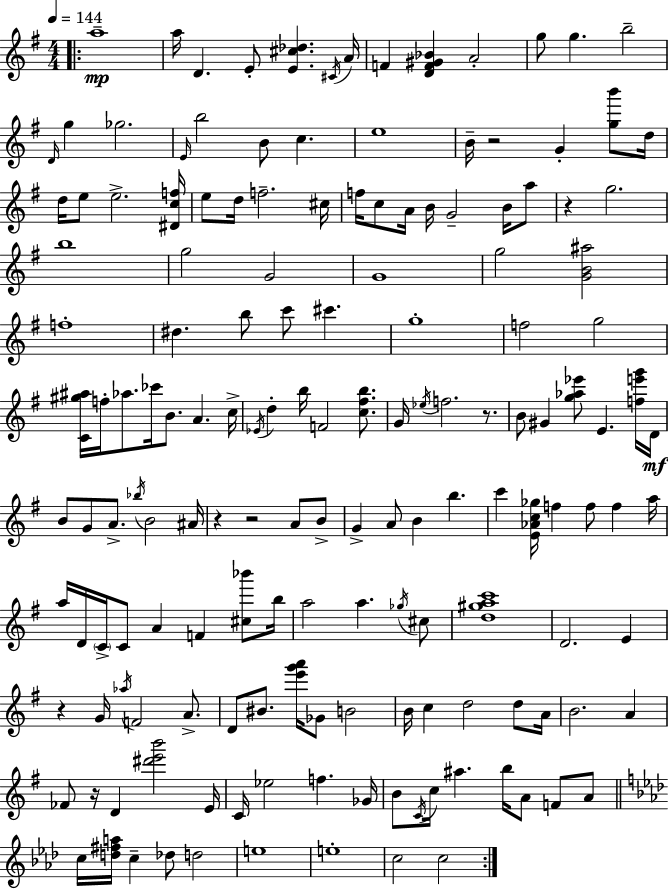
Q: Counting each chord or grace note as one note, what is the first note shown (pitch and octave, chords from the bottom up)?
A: A5